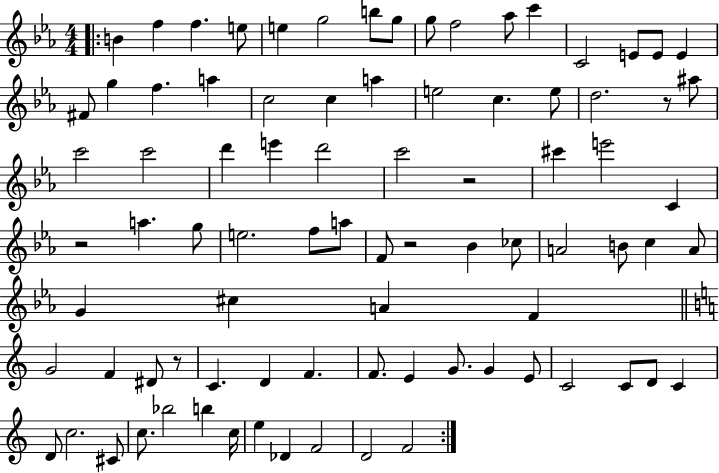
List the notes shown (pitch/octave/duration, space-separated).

B4/q F5/q F5/q. E5/e E5/q G5/h B5/e G5/e G5/e F5/h Ab5/e C6/q C4/h E4/e E4/e E4/q F#4/e G5/q F5/q. A5/q C5/h C5/q A5/q E5/h C5/q. E5/e D5/h. R/e A#5/e C6/h C6/h D6/q E6/q D6/h C6/h R/h C#6/q E6/h C4/q R/h A5/q. G5/e E5/h. F5/e A5/e F4/e R/h Bb4/q Cb5/e A4/h B4/e C5/q A4/e G4/q C#5/q A4/q F4/q G4/h F4/q D#4/e R/e C4/q. D4/q F4/q. F4/e. E4/q G4/e. G4/q E4/e C4/h C4/e D4/e C4/q D4/e C5/h. C#4/e C5/e. Bb5/h B5/q C5/s E5/q Db4/q F4/h D4/h F4/h